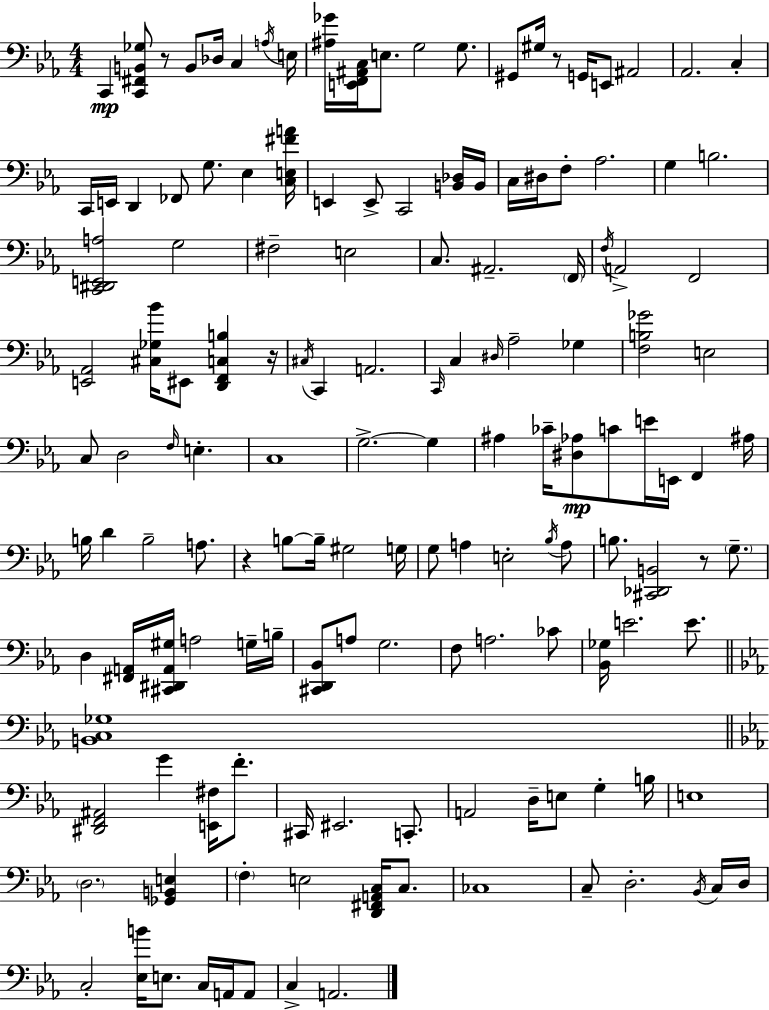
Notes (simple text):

C2/q [C2,F#2,B2,Gb3]/e R/e B2/e Db3/s C3/q {A3/s} E3/s [A#3,Gb4]/s [E2,F2,A#2,C3]/s E3/e. G3/h G3/e. G#2/e G#3/s R/e G2/s E2/e A#2/h Ab2/h. C3/q C2/s E2/s D2/q Fb2/e G3/e. Eb3/q [C3,E3,F#4,A4]/s E2/q E2/e C2/h [B2,Db3]/s B2/s C3/s D#3/s F3/e Ab3/h. G3/q B3/h. [C2,D#2,E2,A3]/h G3/h F#3/h E3/h C3/e. A#2/h. F2/s {F3/s} A2/h F2/h [E2,Ab2]/h [C#3,Gb3,Bb4]/s E#2/e [D2,F2,C3,B3]/q R/s {C#3/s} C2/q A2/h. {C2/s} C3/q {D#3/s} Ab3/h Gb3/q [F3,B3,Gb4]/h E3/h C3/e D3/h {F3/s} E3/q. C3/w G3/h. G3/q A#3/q Cb4/s [D#3,Ab3]/e C4/e E4/s E2/s F2/q A#3/s B3/s D4/q B3/h A3/e. R/q B3/e B3/s G#3/h G3/s G3/e A3/q E3/h {Bb3/s} A3/e B3/e. [C#2,Db2,B2]/h R/e G3/e. D3/q [F#2,A2]/s [C#2,D#2,A2,G#3]/s A3/h G3/s B3/s [C#2,D2,Bb2]/e A3/e G3/h. F3/e A3/h. Cb4/e [Bb2,Gb3]/s E4/h. E4/e. [B2,C3,Gb3]/w [D#2,F2,A#2]/h G4/q [E2,F#3]/s F4/e. C#2/s E#2/h. C2/e. A2/h D3/s E3/e G3/q B3/s E3/w D3/h. [Gb2,B2,E3]/q F3/q E3/h [D2,F#2,A2,C3]/s C3/e. Cb3/w C3/e D3/h. {Bb2/s} C3/s D3/s C3/h [Eb3,B4]/s E3/e. C3/s A2/s A2/e C3/q A2/h.